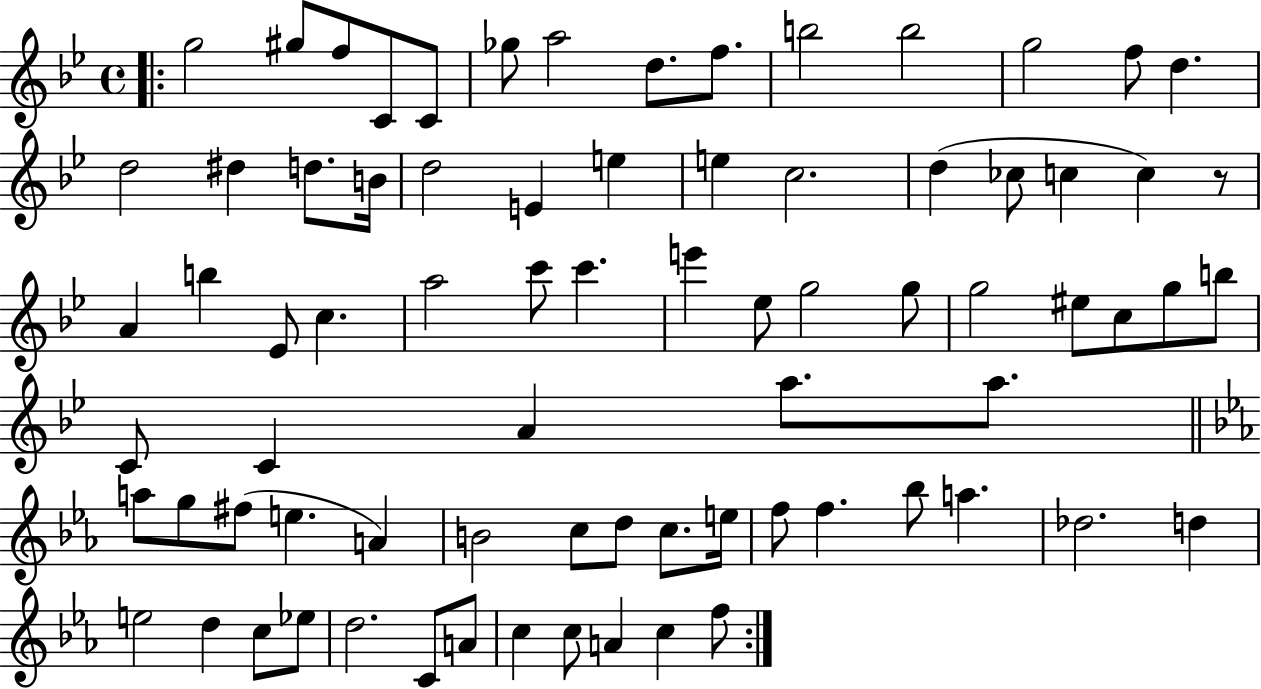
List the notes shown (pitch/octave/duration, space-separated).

G5/h G#5/e F5/e C4/e C4/e Gb5/e A5/h D5/e. F5/e. B5/h B5/h G5/h F5/e D5/q. D5/h D#5/q D5/e. B4/s D5/h E4/q E5/q E5/q C5/h. D5/q Cb5/e C5/q C5/q R/e A4/q B5/q Eb4/e C5/q. A5/h C6/e C6/q. E6/q Eb5/e G5/h G5/e G5/h E#5/e C5/e G5/e B5/e C4/e C4/q A4/q A5/e. A5/e. A5/e G5/e F#5/e E5/q. A4/q B4/h C5/e D5/e C5/e. E5/s F5/e F5/q. Bb5/e A5/q. Db5/h. D5/q E5/h D5/q C5/e Eb5/e D5/h. C4/e A4/e C5/q C5/e A4/q C5/q F5/e